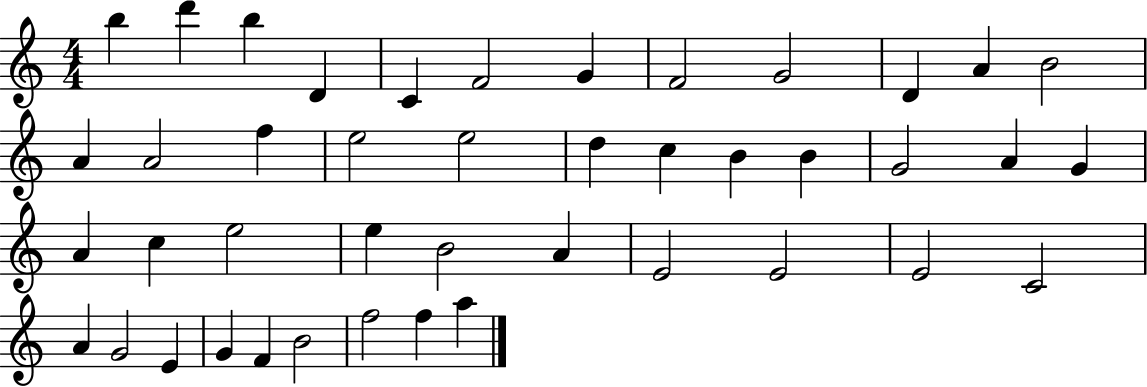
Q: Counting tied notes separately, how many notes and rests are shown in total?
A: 43